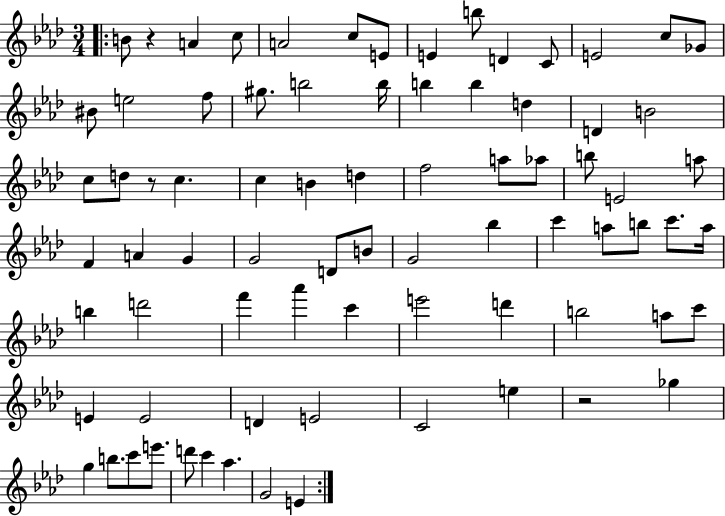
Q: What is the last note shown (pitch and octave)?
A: E4